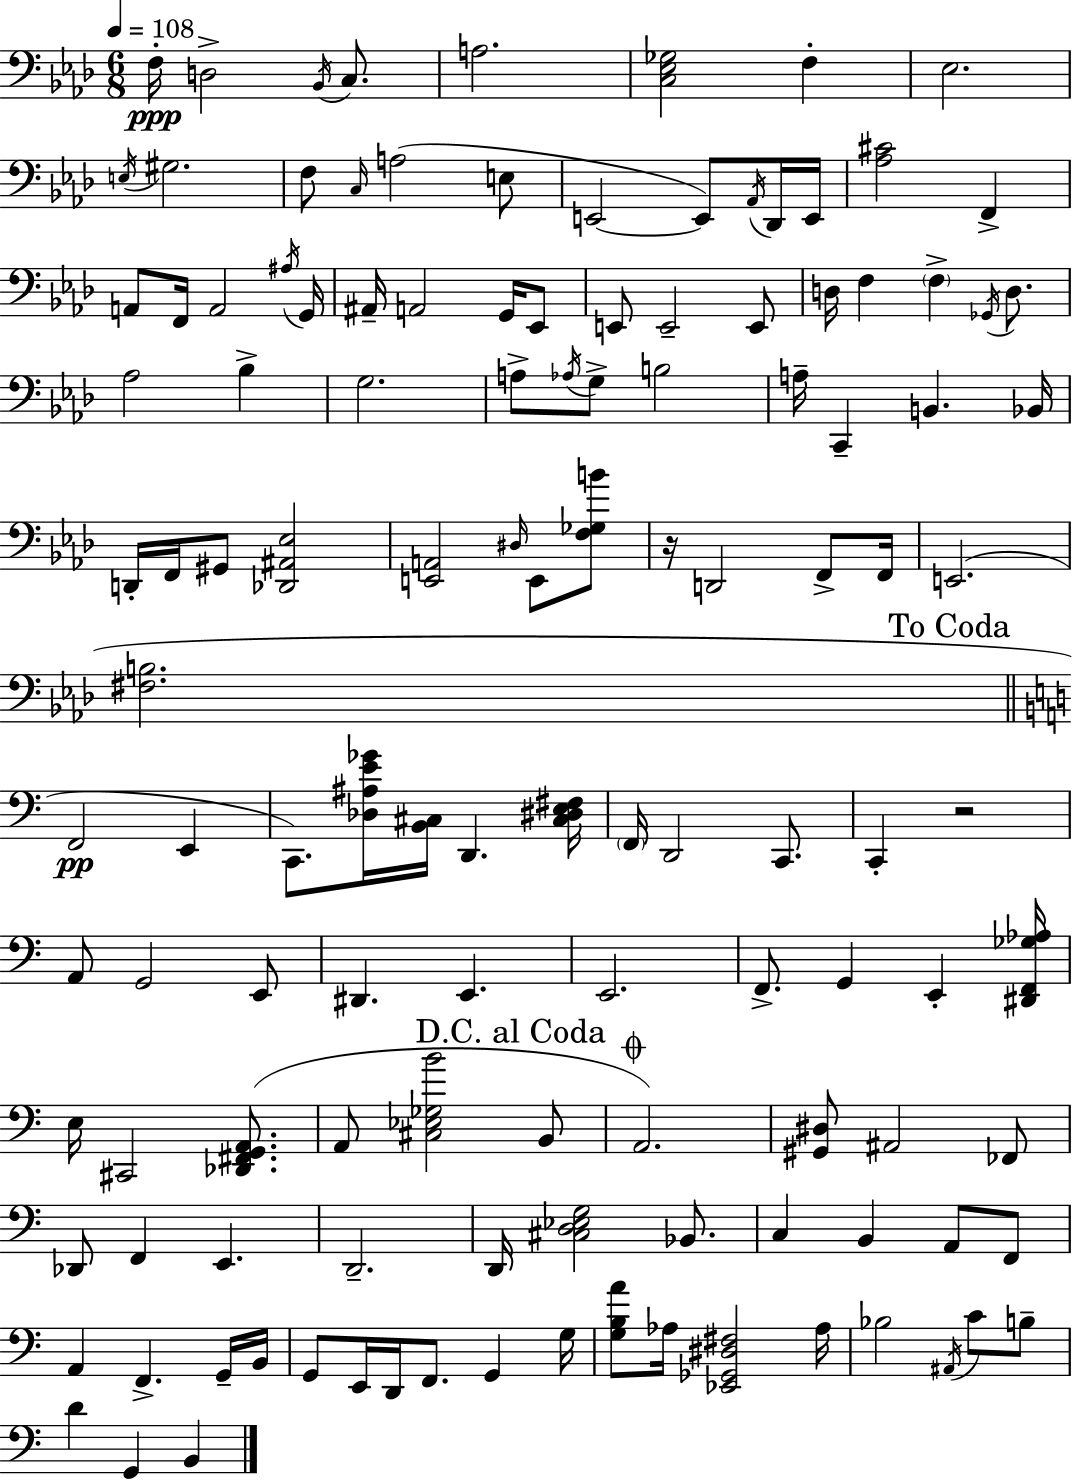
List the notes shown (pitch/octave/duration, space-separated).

F3/s D3/h {Bb2/s} C3/e. A3/h. [C3,Eb3,Gb3]/h F3/q Eb3/h. {E3/s} G#3/h. F3/e {C3/s} A3/h E3/e E2/h E2/e {Ab2/s} Db2/s E2/s [Ab3,C#4]/h F2/q A2/e F2/s A2/h {A#3/s} G2/s A#2/s A2/h G2/s Eb2/e E2/e E2/h E2/e D3/s F3/q F3/q {Gb2/s} D3/e. Ab3/h Bb3/q G3/h. A3/e {Ab3/s} G3/e B3/h A3/s C2/q B2/q. Bb2/s D2/s F2/s G#2/e [Db2,A#2,Eb3]/h [E2,A2]/h {D#3/s} E2/e [F3,Gb3,B4]/e R/s D2/h F2/e F2/s E2/h. [F#3,B3]/h. F2/h E2/q C2/e. [Db3,A#3,E4,Gb4]/s [B2,C#3]/s D2/q. [C#3,D#3,E3,F#3]/s F2/s D2/h C2/e. C2/q R/h A2/e G2/h E2/e D#2/q. E2/q. E2/h. F2/e. G2/q E2/q [D#2,F2,Gb3,Ab3]/s E3/s C#2/h [Db2,F#2,G2,A2]/e. A2/e [C#3,Eb3,Gb3,B4]/h B2/e A2/h. [G#2,D#3]/e A#2/h Fb2/e Db2/e F2/q E2/q. D2/h. D2/s [C#3,D3,Eb3,G3]/h Bb2/e. C3/q B2/q A2/e F2/e A2/q F2/q. G2/s B2/s G2/e E2/s D2/s F2/e. G2/q G3/s [G3,B3,A4]/e Ab3/s [Eb2,Gb2,D#3,F#3]/h Ab3/s Bb3/h {A#2/s} C4/e B3/e D4/q G2/q B2/q